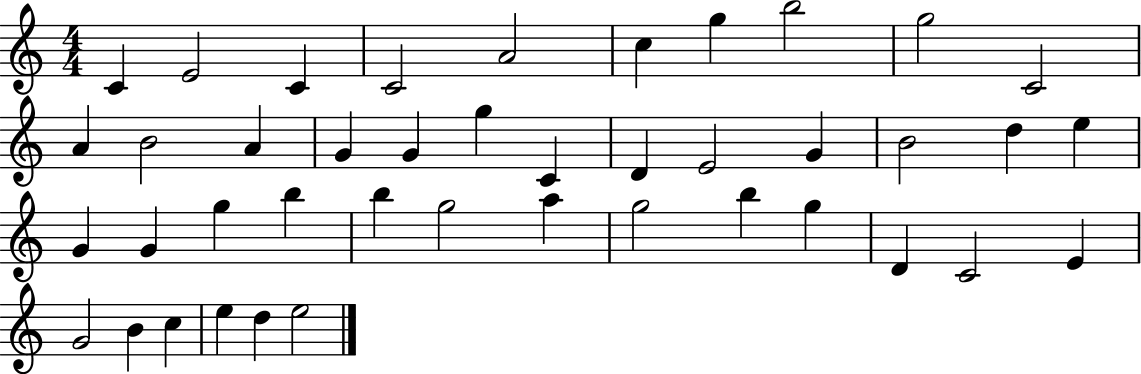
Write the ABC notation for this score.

X:1
T:
M:4/4
L:1/8
K:C
C2 E4 C2 | C4 A4 | c2 g2 b4 | g4 C4 |
A2 B4 A2 | G2 G2 g2 C2 | D2 E4 G2 | B4 d2 e2 |
G2 G2 g2 b2 | b2 g4 a2 | g4 b2 g2 | D2 C4 E2 |
G4 B2 c2 | e2 d2 e4 |]